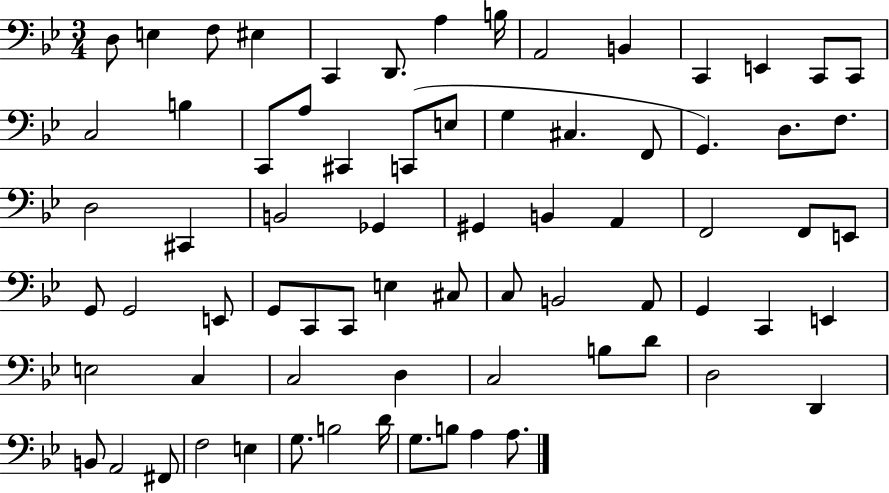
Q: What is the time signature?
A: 3/4